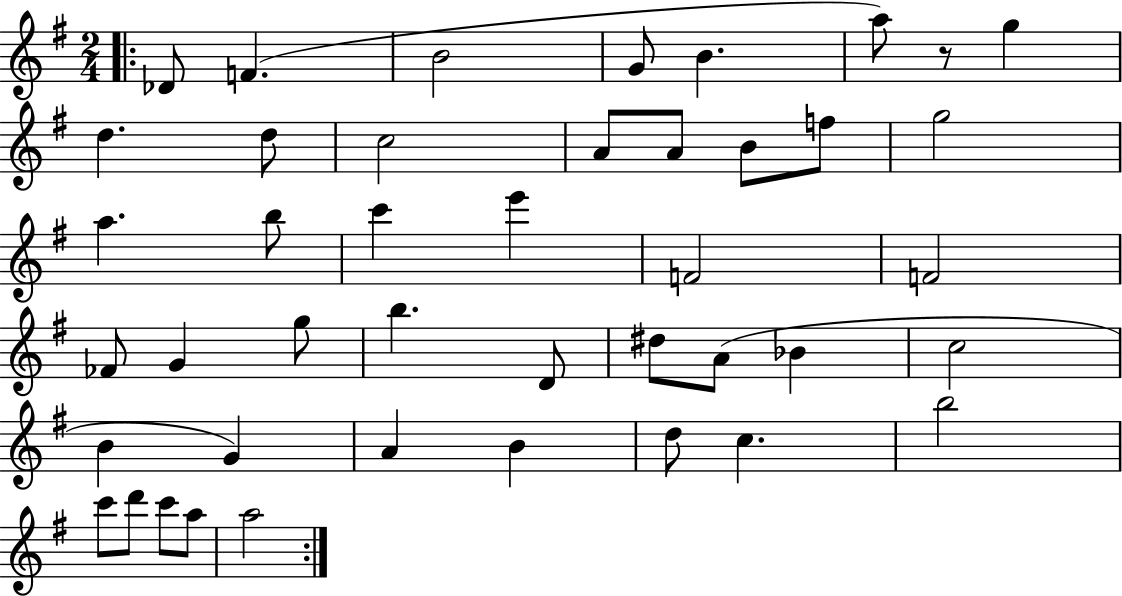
{
  \clef treble
  \numericTimeSignature
  \time 2/4
  \key g \major
  \repeat volta 2 { \bar ".|:" des'8 f'4.( | b'2 | g'8 b'4. | a''8) r8 g''4 | \break d''4. d''8 | c''2 | a'8 a'8 b'8 f''8 | g''2 | \break a''4. b''8 | c'''4 e'''4 | f'2 | f'2 | \break fes'8 g'4 g''8 | b''4. d'8 | dis''8 a'8( bes'4 | c''2 | \break b'4 g'4) | a'4 b'4 | d''8 c''4. | b''2 | \break c'''8 d'''8 c'''8 a''8 | a''2 | }
}